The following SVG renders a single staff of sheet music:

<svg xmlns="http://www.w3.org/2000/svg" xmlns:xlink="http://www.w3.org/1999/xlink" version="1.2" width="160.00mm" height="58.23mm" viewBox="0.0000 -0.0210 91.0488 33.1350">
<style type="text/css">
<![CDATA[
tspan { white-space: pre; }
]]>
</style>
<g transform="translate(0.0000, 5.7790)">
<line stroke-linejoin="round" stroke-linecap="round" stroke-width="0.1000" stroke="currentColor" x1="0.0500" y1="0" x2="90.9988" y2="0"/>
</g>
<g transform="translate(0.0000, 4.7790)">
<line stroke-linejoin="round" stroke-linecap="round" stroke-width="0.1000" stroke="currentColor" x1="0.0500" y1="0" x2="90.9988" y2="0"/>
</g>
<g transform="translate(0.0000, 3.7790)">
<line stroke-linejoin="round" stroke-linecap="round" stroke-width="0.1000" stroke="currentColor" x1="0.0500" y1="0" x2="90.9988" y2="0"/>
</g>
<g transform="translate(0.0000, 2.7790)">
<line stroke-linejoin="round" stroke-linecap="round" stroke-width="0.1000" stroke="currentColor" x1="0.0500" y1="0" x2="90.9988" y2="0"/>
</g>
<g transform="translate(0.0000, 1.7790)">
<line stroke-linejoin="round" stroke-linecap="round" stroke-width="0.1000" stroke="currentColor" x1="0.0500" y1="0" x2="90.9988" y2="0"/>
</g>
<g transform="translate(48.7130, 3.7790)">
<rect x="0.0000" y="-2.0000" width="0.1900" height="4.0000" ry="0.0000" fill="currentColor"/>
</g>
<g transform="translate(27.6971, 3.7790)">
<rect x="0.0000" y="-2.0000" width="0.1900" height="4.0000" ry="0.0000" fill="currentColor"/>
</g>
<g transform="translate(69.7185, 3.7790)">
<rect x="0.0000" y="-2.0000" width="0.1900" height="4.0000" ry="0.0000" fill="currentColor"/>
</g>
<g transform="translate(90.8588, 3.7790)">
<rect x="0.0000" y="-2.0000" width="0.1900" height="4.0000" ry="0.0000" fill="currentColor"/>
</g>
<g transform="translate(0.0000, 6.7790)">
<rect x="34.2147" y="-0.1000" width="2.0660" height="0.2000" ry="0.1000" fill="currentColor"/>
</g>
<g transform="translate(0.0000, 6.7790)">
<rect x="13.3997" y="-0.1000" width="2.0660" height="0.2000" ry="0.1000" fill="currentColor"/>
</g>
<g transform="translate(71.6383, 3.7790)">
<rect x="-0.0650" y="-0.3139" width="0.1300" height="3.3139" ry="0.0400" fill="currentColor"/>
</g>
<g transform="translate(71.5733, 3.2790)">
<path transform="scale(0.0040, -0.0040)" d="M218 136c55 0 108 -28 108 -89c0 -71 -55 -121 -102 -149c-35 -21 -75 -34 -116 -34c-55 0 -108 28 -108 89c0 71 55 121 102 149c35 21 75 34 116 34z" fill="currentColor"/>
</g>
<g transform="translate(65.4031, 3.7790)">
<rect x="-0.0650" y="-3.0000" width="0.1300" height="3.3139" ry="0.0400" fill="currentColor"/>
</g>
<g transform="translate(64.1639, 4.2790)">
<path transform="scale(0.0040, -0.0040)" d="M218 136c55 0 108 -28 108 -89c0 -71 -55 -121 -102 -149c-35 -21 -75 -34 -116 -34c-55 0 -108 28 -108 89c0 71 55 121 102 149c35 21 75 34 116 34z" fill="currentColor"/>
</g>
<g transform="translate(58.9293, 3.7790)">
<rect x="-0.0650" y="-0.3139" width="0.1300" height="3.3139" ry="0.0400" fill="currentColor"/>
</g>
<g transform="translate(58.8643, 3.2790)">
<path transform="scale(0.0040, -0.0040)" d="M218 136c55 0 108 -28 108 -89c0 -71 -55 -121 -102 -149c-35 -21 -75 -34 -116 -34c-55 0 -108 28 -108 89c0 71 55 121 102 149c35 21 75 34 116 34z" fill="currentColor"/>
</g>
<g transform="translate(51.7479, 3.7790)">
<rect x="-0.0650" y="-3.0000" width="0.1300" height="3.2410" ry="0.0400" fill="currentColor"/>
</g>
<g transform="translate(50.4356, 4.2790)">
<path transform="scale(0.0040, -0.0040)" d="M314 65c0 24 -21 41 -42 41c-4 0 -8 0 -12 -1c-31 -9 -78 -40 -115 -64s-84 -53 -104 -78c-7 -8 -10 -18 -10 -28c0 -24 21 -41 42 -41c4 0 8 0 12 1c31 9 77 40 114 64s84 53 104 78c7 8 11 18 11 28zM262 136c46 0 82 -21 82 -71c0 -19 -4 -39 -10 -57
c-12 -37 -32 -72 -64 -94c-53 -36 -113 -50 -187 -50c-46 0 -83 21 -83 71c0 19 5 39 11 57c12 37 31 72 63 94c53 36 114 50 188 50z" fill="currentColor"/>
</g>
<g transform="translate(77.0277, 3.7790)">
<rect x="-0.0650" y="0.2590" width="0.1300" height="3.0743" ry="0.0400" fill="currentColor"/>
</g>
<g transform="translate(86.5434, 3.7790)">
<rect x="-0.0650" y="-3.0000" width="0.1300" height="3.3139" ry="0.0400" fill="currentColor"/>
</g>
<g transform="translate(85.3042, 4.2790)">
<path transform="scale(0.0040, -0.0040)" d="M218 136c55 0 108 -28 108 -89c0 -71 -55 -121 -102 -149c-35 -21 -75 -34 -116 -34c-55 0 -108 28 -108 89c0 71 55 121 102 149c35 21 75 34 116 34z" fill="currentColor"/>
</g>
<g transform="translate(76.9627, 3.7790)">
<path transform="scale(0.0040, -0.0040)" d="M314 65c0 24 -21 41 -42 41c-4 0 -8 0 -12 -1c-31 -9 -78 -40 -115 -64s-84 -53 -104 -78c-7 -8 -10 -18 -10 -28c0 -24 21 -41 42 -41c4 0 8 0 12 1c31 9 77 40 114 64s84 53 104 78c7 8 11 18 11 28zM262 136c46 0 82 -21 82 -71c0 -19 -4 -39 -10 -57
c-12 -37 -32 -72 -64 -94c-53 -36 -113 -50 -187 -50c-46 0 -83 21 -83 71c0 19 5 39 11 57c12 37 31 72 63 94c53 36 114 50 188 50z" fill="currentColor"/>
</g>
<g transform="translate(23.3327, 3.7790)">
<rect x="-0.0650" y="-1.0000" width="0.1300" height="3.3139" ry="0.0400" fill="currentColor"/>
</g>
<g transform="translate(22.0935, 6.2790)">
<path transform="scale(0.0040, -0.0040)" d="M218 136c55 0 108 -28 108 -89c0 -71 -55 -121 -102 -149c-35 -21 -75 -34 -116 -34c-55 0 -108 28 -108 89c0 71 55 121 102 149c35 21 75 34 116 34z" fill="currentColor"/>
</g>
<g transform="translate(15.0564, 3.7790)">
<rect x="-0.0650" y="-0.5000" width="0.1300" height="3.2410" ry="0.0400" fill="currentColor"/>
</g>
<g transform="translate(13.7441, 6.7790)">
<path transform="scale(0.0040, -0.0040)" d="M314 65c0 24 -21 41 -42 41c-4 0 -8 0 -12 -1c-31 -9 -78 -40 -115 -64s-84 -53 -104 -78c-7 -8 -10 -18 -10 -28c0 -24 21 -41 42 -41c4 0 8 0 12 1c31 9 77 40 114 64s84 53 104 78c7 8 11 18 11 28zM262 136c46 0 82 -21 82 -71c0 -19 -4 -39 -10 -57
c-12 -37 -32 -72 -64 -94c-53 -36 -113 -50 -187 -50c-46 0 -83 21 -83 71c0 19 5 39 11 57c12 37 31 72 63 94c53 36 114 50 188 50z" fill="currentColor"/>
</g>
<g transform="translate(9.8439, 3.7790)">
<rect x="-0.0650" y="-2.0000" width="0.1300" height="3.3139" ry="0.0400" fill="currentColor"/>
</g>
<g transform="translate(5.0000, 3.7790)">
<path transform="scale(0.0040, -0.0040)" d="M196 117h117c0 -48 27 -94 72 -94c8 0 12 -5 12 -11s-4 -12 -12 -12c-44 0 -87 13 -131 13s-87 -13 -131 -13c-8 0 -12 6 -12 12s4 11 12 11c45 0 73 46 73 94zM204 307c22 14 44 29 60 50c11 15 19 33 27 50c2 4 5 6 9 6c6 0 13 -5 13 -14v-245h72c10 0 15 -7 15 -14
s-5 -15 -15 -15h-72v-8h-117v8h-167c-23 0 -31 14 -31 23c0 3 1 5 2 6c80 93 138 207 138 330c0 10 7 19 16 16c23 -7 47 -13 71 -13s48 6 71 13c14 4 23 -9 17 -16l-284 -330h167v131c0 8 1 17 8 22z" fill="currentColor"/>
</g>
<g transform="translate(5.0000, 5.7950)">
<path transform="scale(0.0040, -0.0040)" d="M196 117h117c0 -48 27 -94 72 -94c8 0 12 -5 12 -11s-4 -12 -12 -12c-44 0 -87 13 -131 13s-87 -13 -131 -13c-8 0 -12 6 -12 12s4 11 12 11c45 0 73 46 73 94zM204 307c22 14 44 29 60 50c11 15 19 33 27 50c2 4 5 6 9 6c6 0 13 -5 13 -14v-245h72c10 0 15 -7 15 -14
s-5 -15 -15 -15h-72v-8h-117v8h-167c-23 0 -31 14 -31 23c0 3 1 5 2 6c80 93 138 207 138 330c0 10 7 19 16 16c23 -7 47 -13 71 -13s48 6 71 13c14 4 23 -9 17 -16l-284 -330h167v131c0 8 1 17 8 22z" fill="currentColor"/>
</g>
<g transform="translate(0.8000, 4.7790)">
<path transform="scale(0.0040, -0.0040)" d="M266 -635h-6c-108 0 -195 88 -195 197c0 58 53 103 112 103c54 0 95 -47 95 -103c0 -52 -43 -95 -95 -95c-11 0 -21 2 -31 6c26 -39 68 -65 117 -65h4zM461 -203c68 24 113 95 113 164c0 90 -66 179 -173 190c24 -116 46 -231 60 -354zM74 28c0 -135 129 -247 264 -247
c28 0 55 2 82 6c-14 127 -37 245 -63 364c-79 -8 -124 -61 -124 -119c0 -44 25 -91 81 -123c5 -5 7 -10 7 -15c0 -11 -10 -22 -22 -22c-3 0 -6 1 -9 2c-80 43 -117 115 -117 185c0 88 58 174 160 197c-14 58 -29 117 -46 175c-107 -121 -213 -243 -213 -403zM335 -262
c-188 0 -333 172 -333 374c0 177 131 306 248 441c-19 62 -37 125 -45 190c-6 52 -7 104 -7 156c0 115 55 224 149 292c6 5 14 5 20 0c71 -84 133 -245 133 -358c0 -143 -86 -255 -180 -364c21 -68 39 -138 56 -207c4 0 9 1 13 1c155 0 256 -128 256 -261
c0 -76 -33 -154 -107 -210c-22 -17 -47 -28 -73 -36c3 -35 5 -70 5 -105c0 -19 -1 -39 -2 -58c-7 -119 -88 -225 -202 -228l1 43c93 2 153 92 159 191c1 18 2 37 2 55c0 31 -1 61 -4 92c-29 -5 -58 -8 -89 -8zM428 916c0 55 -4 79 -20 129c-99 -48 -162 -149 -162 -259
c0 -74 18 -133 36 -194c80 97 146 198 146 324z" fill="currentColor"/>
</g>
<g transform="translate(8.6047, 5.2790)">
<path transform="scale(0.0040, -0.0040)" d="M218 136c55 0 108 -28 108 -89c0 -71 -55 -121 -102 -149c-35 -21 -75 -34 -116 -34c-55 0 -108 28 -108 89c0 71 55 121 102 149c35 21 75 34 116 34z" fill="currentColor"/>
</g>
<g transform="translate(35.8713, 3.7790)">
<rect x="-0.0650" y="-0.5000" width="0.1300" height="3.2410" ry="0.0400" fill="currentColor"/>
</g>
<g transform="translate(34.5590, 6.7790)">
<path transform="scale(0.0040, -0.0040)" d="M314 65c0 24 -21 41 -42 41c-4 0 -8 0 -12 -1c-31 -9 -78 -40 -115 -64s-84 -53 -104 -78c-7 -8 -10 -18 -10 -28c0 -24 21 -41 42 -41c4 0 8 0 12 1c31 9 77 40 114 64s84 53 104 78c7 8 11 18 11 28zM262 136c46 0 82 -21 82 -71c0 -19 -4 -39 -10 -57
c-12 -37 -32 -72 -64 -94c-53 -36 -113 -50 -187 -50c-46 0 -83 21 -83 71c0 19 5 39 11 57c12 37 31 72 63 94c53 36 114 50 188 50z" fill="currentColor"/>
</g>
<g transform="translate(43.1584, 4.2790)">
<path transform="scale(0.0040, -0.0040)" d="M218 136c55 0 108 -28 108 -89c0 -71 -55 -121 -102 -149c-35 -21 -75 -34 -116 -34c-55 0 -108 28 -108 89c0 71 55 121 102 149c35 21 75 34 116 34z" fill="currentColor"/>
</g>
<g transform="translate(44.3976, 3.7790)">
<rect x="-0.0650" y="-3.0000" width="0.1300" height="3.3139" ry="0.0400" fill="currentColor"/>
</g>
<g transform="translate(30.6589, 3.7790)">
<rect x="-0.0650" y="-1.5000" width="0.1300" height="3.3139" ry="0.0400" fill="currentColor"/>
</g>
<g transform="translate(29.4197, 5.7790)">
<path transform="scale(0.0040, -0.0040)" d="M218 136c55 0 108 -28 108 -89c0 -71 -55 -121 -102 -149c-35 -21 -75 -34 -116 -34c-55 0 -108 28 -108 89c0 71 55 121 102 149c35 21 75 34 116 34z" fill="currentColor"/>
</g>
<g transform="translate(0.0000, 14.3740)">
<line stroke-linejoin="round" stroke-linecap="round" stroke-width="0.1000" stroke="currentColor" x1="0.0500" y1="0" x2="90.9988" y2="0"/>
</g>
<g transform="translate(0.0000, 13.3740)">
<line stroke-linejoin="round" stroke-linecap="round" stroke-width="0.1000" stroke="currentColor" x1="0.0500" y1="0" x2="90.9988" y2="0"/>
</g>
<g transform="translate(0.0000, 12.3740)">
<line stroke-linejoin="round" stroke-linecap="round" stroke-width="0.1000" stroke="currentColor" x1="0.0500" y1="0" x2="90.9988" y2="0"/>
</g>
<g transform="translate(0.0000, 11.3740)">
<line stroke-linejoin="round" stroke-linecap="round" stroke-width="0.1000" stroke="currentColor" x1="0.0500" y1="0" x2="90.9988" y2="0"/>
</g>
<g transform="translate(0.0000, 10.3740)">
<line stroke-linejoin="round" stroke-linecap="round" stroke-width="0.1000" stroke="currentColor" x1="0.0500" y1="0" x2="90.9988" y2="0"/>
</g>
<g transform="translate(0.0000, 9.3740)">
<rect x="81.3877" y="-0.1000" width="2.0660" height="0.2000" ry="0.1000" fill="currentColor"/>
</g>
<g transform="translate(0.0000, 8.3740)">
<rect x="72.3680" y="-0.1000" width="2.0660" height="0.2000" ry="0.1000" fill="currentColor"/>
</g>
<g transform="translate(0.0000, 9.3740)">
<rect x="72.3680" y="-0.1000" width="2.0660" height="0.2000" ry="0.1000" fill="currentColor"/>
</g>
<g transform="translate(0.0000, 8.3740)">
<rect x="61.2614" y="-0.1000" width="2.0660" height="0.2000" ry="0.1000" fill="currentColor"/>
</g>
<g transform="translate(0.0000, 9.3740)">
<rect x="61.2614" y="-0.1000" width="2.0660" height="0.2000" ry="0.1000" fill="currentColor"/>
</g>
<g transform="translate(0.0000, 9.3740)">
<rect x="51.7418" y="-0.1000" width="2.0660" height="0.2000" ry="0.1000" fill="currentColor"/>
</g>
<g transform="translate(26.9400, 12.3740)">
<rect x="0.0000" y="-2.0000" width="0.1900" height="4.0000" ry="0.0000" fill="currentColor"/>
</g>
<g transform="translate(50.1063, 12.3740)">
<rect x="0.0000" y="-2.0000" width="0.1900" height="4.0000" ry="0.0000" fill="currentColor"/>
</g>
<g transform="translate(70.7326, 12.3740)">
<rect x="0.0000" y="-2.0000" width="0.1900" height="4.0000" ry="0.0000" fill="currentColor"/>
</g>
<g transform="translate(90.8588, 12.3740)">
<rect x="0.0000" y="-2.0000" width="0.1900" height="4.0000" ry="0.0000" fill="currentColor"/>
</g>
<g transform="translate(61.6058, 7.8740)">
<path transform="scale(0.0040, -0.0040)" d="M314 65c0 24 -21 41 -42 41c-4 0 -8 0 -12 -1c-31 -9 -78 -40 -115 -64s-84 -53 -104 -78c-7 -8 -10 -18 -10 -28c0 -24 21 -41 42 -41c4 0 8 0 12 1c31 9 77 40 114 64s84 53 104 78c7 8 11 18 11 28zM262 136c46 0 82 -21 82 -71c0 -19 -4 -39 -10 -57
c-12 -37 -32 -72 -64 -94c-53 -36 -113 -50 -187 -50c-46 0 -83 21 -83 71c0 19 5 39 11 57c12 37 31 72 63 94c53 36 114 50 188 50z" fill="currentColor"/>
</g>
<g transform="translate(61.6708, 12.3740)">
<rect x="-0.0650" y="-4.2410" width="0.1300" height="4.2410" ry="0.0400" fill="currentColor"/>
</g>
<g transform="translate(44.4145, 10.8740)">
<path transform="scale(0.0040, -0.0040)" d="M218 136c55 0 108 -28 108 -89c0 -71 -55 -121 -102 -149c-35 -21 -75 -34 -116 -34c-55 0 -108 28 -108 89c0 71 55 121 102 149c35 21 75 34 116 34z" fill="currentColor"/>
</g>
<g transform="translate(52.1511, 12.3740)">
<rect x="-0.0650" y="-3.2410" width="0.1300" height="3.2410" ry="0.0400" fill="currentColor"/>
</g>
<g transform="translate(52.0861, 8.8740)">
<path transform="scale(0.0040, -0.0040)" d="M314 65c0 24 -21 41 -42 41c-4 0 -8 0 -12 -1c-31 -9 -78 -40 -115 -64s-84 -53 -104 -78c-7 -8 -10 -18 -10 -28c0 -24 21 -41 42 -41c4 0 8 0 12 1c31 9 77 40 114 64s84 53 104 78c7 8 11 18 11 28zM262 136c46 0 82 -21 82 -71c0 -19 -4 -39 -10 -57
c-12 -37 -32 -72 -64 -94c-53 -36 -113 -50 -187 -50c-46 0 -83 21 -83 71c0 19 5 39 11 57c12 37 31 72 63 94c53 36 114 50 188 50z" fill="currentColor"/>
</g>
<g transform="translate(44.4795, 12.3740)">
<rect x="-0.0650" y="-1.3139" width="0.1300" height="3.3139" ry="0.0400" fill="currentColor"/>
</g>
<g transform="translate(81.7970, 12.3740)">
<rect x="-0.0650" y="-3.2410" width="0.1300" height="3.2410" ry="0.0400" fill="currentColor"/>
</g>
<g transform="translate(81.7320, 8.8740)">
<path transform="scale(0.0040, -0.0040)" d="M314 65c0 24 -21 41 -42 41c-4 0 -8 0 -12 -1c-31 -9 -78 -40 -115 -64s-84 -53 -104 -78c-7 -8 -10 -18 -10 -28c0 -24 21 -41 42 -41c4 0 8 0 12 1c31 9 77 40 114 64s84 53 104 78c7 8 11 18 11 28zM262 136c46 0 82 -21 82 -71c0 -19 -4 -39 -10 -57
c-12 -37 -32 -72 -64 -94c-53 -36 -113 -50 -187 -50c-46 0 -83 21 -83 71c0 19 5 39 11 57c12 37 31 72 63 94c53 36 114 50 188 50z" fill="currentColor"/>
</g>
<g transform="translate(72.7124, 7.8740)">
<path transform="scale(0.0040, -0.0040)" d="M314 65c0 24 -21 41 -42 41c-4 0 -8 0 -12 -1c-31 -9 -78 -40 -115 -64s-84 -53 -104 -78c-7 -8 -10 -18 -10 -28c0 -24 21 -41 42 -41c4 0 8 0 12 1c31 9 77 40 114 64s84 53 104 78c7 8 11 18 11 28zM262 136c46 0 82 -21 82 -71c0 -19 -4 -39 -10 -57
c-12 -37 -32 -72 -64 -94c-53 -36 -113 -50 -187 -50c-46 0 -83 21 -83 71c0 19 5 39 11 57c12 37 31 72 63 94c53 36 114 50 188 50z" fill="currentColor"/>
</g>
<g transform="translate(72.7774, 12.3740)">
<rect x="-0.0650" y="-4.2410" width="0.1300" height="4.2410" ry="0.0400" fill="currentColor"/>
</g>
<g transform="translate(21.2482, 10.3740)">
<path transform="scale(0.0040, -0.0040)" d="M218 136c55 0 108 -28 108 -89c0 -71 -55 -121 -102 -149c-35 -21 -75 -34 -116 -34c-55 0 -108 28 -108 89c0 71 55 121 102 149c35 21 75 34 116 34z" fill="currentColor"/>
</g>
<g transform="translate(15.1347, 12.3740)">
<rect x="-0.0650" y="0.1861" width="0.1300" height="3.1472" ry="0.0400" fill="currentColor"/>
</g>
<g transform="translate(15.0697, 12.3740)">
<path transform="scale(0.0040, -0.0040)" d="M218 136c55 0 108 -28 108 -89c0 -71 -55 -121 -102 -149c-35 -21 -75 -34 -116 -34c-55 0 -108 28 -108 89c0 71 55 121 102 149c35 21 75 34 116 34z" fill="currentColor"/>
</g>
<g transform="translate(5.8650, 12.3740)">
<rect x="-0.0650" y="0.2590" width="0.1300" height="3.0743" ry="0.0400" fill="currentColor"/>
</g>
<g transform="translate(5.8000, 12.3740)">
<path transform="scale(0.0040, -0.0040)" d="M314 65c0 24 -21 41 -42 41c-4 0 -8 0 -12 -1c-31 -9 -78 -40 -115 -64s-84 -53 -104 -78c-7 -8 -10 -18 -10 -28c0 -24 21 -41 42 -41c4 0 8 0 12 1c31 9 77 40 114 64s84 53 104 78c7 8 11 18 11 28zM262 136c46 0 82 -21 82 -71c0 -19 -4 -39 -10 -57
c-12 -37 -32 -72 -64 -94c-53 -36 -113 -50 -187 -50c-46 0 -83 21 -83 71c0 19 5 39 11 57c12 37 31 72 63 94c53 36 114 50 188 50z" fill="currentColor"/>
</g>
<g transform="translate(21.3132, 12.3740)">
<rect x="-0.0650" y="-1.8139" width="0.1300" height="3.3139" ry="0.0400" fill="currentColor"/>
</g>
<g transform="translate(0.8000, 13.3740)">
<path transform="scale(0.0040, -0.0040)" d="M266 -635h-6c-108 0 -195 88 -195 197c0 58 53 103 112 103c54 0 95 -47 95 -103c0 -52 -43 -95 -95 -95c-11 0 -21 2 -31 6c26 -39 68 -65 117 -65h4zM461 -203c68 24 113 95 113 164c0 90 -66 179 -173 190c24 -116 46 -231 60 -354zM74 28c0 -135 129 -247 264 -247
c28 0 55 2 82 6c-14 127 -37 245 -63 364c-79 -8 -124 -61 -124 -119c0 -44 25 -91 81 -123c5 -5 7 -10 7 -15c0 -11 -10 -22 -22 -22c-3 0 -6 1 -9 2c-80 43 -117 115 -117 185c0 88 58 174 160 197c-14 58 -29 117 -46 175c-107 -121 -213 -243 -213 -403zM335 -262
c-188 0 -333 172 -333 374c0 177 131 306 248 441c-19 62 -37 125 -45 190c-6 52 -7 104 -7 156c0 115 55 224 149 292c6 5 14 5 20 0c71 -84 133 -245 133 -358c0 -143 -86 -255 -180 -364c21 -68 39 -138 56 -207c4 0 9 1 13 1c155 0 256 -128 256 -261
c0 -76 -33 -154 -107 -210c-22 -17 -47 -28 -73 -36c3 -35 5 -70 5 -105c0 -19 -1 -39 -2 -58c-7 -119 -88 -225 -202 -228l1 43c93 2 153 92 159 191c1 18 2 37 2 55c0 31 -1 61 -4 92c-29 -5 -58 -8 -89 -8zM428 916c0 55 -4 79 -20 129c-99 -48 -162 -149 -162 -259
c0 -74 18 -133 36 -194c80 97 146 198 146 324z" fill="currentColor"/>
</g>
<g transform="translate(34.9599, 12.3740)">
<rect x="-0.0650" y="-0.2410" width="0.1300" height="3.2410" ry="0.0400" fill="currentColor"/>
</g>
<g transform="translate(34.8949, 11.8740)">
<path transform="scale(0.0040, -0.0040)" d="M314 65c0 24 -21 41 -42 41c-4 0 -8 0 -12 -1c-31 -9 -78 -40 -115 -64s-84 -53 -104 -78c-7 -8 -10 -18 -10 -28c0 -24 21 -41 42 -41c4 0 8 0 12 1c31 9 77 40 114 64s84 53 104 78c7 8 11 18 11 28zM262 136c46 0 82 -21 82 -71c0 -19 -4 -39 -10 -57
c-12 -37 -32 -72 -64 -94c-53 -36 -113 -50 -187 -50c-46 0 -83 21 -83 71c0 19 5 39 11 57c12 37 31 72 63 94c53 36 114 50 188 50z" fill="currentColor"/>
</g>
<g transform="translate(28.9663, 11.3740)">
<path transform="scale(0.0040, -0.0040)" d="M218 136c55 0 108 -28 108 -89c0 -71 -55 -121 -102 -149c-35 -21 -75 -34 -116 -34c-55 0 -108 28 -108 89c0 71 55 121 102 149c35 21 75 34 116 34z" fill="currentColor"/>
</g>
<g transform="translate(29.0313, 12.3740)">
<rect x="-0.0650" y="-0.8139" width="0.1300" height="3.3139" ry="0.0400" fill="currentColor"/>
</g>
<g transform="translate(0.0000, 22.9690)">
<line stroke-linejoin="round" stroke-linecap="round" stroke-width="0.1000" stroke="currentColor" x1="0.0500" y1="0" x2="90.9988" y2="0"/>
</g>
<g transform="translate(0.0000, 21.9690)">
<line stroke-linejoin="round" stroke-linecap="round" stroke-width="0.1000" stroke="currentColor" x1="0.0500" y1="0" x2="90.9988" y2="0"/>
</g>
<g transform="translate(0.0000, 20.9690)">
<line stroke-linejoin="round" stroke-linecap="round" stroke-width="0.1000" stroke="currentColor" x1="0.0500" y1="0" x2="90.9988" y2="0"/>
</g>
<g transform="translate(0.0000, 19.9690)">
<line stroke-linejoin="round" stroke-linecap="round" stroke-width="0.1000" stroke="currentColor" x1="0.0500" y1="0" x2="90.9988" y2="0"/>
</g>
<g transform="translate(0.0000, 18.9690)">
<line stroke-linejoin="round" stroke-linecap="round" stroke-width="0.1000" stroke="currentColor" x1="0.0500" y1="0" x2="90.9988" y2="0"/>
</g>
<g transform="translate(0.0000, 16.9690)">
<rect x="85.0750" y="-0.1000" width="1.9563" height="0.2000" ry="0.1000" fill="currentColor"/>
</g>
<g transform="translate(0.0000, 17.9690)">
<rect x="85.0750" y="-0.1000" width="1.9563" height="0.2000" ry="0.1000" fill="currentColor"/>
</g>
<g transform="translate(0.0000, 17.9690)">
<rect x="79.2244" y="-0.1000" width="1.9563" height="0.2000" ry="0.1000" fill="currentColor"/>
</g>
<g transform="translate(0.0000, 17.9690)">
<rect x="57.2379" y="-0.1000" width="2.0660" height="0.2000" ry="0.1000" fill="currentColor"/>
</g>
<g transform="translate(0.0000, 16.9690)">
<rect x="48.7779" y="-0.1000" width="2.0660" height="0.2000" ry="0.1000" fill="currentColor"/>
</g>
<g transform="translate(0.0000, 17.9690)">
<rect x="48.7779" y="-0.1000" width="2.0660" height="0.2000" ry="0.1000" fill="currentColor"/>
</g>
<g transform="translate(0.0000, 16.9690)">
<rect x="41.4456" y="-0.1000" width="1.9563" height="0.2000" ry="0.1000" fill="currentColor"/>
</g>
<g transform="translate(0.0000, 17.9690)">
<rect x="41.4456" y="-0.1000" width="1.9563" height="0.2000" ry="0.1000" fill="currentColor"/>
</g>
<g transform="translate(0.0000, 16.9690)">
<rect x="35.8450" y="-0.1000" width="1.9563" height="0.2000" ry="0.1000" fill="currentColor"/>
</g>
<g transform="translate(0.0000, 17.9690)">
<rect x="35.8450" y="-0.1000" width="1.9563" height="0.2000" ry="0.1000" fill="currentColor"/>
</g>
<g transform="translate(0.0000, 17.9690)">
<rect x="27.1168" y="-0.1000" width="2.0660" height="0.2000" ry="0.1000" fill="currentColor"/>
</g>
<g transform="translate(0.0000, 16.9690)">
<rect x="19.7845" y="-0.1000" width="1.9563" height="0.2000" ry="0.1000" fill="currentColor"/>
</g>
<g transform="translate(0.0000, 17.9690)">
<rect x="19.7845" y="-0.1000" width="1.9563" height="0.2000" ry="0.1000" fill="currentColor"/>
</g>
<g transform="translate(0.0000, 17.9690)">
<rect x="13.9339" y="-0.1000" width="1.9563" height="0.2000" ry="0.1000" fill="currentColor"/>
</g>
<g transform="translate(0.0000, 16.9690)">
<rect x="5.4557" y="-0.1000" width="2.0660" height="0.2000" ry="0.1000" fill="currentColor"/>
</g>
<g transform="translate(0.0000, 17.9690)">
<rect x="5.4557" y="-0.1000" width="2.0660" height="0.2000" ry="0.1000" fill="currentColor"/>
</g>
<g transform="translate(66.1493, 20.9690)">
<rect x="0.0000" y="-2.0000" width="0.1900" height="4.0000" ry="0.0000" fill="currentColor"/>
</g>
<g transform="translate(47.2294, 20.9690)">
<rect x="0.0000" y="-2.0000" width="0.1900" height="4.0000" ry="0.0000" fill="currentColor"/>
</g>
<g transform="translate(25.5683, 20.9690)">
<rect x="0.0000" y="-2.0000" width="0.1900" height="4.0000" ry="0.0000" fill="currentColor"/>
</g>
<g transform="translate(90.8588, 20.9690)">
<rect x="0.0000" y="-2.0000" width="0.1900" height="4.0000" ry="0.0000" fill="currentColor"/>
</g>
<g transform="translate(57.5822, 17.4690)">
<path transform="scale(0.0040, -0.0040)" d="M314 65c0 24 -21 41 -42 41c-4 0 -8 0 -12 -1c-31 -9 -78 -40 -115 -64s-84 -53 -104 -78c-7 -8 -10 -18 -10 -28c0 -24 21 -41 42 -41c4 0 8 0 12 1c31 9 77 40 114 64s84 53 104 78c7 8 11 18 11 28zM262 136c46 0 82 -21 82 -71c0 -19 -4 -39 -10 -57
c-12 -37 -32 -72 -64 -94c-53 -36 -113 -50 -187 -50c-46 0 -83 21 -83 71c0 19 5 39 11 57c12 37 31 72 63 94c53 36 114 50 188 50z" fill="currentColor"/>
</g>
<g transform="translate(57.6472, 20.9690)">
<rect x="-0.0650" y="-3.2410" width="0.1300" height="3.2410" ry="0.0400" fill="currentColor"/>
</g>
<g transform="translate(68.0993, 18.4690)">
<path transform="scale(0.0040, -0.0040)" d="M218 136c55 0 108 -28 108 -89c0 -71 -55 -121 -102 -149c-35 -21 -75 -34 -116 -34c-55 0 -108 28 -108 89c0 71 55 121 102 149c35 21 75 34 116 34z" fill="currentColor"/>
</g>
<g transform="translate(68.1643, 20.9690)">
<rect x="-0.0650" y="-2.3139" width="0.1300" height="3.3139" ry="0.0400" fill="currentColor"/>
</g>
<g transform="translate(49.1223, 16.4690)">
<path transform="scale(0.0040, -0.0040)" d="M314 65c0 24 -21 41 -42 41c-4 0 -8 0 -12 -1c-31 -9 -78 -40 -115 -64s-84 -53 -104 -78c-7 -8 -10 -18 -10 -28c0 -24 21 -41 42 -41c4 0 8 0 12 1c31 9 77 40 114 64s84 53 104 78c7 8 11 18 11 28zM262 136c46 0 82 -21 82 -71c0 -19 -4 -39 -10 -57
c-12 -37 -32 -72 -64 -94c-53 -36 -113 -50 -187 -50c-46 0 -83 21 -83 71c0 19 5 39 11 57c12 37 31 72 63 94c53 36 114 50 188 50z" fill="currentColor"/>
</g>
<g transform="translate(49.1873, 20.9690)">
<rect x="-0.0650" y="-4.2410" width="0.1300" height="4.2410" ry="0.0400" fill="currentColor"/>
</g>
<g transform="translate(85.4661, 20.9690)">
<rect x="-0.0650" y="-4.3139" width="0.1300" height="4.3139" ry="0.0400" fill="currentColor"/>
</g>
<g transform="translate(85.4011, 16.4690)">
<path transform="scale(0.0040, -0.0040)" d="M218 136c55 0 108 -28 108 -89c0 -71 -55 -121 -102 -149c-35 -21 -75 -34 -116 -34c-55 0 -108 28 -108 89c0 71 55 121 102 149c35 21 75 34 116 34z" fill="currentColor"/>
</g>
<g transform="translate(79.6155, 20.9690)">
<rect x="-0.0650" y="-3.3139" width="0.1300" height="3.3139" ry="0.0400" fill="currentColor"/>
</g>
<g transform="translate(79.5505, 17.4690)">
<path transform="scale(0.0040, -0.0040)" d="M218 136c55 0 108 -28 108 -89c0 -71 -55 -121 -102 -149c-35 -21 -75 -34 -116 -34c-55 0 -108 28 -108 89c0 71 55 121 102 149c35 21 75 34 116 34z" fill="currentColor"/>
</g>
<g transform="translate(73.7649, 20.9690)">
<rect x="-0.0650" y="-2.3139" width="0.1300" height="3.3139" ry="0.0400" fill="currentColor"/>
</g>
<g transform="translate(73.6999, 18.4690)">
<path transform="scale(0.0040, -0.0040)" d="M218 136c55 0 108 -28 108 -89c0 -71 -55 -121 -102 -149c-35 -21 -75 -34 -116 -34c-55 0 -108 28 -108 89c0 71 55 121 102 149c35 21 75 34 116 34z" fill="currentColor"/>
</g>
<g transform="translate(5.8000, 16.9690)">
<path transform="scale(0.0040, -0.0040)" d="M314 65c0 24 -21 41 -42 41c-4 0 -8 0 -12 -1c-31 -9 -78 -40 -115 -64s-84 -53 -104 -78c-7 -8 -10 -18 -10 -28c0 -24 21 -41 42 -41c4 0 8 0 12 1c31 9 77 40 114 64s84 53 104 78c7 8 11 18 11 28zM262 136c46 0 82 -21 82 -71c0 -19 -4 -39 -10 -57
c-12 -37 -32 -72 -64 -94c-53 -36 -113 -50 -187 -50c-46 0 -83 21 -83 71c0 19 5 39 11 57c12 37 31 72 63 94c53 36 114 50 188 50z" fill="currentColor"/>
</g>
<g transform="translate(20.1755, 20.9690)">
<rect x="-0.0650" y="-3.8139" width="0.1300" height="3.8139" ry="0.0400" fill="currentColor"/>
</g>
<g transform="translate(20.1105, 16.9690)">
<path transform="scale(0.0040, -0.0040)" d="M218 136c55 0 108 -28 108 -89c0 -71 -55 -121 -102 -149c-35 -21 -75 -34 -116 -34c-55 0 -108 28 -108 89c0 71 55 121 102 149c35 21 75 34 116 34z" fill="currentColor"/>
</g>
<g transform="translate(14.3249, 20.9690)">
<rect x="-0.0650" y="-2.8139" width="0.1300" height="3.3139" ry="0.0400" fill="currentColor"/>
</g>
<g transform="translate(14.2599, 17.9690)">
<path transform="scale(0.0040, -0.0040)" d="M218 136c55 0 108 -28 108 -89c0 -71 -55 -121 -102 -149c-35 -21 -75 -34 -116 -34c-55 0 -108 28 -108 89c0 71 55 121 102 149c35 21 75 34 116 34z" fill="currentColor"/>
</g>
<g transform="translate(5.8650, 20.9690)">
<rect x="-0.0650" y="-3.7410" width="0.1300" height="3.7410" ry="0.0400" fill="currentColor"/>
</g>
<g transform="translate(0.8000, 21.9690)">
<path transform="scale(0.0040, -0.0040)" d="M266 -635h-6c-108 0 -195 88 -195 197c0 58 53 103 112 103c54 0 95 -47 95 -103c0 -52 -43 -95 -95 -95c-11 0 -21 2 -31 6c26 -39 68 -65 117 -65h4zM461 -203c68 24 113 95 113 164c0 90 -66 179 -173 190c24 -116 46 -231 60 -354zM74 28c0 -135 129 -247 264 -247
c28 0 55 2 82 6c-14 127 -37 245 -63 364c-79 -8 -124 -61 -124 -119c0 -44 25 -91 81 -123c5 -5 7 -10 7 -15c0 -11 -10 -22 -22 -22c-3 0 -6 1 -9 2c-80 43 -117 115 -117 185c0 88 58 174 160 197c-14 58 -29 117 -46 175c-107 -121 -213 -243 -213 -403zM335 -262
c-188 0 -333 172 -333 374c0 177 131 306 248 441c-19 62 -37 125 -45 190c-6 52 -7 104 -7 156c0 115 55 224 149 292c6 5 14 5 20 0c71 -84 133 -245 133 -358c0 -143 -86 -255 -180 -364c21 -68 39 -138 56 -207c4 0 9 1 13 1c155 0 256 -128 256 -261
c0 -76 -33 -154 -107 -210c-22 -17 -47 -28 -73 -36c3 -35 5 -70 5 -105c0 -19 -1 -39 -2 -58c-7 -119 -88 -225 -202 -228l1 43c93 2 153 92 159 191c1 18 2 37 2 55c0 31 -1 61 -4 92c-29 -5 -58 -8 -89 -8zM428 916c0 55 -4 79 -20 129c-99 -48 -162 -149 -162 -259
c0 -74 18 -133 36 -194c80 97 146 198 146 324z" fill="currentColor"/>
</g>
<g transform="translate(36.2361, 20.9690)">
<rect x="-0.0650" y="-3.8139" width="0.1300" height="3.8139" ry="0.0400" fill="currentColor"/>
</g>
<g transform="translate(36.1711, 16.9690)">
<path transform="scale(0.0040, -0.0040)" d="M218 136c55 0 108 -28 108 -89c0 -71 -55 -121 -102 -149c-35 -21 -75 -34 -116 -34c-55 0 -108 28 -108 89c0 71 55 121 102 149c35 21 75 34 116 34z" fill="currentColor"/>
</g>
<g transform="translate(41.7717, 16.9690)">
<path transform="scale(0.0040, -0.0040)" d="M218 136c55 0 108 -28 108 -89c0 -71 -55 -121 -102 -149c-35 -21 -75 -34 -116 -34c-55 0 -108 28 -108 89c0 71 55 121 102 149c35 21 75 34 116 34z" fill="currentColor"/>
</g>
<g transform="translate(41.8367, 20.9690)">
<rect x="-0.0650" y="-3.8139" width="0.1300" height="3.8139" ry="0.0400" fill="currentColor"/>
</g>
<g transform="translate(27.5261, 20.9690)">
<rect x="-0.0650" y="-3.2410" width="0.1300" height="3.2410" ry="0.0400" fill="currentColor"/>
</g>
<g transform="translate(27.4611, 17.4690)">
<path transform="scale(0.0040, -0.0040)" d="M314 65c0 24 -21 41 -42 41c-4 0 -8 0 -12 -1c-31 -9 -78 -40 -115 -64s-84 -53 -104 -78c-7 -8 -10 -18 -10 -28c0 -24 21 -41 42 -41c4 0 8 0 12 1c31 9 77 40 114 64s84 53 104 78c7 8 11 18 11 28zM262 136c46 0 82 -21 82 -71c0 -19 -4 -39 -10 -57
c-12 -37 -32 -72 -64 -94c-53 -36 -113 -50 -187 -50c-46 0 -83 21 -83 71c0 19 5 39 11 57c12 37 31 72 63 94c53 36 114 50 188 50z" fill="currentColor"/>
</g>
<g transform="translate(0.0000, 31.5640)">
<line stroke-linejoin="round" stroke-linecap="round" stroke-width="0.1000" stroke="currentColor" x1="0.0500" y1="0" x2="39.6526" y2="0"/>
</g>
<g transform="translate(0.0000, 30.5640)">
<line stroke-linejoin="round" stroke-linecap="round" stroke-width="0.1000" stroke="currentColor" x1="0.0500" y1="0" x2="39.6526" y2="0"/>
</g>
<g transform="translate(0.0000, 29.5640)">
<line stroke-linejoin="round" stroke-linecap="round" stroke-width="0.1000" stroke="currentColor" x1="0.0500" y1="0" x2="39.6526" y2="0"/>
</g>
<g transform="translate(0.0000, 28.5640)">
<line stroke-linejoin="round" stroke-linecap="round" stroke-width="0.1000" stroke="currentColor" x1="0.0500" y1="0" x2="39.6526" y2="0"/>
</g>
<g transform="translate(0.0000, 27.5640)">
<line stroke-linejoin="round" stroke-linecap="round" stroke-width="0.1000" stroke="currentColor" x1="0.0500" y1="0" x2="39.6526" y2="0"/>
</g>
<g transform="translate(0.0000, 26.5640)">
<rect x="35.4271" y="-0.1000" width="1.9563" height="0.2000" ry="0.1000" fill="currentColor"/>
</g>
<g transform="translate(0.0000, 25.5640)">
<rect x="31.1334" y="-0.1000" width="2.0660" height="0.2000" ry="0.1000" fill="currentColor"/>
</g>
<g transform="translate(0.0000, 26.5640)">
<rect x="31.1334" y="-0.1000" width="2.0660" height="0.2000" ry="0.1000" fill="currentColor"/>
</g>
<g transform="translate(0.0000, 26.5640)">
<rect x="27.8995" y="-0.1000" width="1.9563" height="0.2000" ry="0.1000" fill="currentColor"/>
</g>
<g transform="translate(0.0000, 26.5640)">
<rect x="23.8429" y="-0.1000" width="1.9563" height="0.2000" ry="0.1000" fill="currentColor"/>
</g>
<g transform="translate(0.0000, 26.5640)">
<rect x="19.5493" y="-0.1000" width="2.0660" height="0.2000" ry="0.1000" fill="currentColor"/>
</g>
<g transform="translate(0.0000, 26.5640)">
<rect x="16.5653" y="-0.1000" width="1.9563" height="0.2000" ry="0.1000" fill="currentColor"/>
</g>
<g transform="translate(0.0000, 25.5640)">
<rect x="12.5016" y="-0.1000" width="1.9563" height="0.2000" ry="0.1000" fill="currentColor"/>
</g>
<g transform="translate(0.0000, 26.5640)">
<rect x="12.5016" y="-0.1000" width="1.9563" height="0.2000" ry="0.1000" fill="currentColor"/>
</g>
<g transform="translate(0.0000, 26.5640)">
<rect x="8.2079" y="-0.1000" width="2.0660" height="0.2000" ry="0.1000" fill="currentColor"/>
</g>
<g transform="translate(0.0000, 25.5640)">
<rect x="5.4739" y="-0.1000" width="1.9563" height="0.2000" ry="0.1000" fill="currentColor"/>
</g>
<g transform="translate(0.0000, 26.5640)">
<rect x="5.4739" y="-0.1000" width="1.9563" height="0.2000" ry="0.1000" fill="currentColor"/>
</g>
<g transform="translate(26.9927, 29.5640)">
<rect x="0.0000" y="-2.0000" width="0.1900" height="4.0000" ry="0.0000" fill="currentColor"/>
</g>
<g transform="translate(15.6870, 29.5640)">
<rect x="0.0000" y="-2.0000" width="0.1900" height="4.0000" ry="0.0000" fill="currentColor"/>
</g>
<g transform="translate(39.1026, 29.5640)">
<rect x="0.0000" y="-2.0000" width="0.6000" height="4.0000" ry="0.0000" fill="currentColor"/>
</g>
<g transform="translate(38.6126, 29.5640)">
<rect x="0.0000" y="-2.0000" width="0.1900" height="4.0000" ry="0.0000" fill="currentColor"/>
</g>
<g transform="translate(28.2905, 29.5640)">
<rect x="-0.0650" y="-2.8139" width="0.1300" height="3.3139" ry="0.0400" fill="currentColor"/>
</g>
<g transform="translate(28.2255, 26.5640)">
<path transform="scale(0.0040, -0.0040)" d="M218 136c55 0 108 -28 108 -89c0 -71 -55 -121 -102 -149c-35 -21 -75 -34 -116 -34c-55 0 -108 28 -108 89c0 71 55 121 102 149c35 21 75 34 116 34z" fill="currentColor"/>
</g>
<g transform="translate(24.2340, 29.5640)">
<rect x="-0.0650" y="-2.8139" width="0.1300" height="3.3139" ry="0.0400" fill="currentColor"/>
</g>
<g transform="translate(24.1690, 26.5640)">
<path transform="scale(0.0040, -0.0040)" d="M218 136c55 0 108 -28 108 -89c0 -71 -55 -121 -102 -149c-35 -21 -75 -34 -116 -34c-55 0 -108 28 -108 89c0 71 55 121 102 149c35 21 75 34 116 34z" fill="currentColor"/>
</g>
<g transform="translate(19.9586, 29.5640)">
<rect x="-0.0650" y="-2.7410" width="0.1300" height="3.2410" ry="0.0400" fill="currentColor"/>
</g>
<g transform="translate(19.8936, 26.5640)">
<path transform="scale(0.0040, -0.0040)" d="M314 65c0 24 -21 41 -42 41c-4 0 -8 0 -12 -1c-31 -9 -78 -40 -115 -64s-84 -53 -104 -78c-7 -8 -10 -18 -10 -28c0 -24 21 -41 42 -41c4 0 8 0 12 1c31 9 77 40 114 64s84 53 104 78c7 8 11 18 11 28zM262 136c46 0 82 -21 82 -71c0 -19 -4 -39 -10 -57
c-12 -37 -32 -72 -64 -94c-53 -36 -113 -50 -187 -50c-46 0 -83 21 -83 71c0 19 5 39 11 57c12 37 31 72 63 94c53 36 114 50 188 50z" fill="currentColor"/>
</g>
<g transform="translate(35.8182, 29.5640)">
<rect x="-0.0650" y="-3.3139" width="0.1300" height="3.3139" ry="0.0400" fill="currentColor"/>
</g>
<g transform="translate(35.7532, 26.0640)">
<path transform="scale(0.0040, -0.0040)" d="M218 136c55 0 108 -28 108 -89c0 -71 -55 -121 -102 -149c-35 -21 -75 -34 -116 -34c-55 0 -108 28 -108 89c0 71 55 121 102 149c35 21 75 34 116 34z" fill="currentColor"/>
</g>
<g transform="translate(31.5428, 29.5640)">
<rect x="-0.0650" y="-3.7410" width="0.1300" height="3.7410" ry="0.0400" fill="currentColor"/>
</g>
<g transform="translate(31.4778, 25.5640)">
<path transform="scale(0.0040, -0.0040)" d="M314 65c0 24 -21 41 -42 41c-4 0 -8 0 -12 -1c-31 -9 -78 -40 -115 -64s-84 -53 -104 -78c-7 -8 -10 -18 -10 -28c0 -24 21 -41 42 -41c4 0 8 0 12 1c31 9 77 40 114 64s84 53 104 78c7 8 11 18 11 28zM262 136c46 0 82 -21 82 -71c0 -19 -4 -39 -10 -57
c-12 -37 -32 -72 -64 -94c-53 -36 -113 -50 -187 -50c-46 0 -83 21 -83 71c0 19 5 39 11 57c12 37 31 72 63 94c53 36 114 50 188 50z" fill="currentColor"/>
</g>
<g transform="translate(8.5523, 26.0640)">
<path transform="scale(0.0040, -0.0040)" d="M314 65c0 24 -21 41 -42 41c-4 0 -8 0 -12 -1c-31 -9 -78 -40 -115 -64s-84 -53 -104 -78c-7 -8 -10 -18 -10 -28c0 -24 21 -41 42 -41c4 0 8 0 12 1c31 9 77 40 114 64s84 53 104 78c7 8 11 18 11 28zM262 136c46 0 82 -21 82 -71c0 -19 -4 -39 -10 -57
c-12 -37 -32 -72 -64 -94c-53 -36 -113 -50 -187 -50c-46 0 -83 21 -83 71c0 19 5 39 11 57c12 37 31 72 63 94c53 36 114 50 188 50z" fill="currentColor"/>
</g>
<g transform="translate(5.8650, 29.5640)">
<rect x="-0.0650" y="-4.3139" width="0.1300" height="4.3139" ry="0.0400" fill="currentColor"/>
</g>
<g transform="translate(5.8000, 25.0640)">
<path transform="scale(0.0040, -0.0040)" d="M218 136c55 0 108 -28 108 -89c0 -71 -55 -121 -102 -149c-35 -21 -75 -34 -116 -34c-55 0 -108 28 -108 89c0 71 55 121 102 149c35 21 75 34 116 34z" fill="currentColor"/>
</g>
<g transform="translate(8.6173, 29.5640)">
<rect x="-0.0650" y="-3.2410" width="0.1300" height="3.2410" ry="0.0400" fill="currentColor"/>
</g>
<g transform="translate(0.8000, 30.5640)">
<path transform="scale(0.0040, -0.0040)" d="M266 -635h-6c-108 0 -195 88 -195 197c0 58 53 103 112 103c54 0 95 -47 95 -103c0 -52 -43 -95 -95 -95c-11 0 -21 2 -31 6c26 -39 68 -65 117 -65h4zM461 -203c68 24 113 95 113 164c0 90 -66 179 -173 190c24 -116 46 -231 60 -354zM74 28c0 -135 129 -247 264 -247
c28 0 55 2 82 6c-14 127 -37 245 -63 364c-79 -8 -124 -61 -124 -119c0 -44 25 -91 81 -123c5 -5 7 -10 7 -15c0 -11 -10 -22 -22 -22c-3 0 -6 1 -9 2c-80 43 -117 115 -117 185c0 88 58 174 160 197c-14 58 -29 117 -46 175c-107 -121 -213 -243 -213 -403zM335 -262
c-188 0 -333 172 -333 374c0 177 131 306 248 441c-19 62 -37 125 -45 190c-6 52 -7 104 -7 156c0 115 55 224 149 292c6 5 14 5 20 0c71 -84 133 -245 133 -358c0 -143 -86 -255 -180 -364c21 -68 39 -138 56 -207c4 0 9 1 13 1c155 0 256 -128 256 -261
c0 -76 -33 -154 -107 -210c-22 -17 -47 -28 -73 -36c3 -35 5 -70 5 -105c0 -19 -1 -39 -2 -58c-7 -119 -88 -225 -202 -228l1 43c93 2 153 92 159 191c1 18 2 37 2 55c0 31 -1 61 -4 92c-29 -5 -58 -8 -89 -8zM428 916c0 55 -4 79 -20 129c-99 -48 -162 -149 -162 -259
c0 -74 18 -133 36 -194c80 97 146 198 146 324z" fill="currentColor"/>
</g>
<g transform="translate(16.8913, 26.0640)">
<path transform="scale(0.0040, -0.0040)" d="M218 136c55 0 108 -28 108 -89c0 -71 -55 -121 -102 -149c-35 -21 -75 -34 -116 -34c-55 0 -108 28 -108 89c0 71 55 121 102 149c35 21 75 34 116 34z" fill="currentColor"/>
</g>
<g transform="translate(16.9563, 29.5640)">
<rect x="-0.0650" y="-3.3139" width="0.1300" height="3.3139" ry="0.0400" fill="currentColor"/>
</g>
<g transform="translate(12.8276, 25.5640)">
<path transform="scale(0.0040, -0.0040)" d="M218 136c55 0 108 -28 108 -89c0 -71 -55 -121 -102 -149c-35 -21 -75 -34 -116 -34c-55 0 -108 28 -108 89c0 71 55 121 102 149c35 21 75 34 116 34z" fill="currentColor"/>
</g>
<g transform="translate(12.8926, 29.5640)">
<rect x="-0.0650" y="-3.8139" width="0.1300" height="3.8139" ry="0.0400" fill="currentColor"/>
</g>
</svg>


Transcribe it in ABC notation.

X:1
T:
M:4/4
L:1/8
K:C
F2 C4 D2 | E2 C4 A2 | A4 c2 A2 | c2 B4 A2 |
B4 B2 f2 | d2 c4 e2 | b4 d'4 | d'4 b4 |
c'4 a2 c'2 | b4 c'2 c'2 | d'4 b4 | g2 g2 b2 d'2 |
d'2 b4 c'2 | b2 a4 a2 | a2 c'4 b2 |]